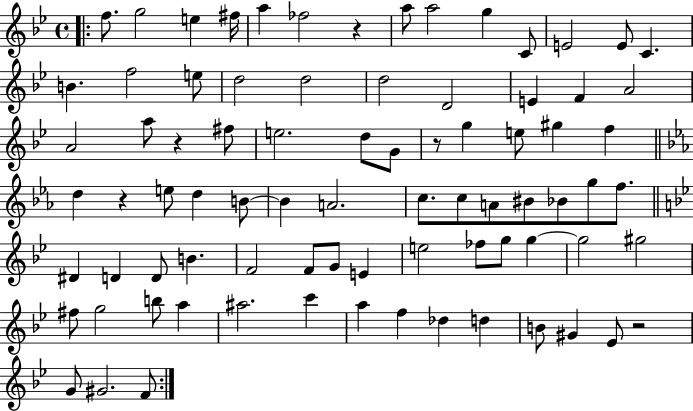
F5/e. G5/h E5/q F#5/s A5/q Fb5/h R/q A5/e A5/h G5/q C4/e E4/h E4/e C4/q. B4/q. F5/h E5/e D5/h D5/h D5/h D4/h E4/q F4/q A4/h A4/h A5/e R/q F#5/e E5/h. D5/e G4/e R/e G5/q E5/e G#5/q F5/q D5/q R/q E5/e D5/q B4/e B4/q A4/h. C5/e. C5/e A4/e B#4/e Bb4/e G5/e F5/e. D#4/q D4/q D4/e B4/q. F4/h F4/e G4/e E4/q E5/h Fb5/e G5/e G5/q G5/h G#5/h F#5/e G5/h B5/e A5/q A#5/h. C6/q A5/q F5/q Db5/q D5/q B4/e G#4/q Eb4/e R/h G4/e G#4/h. F4/e